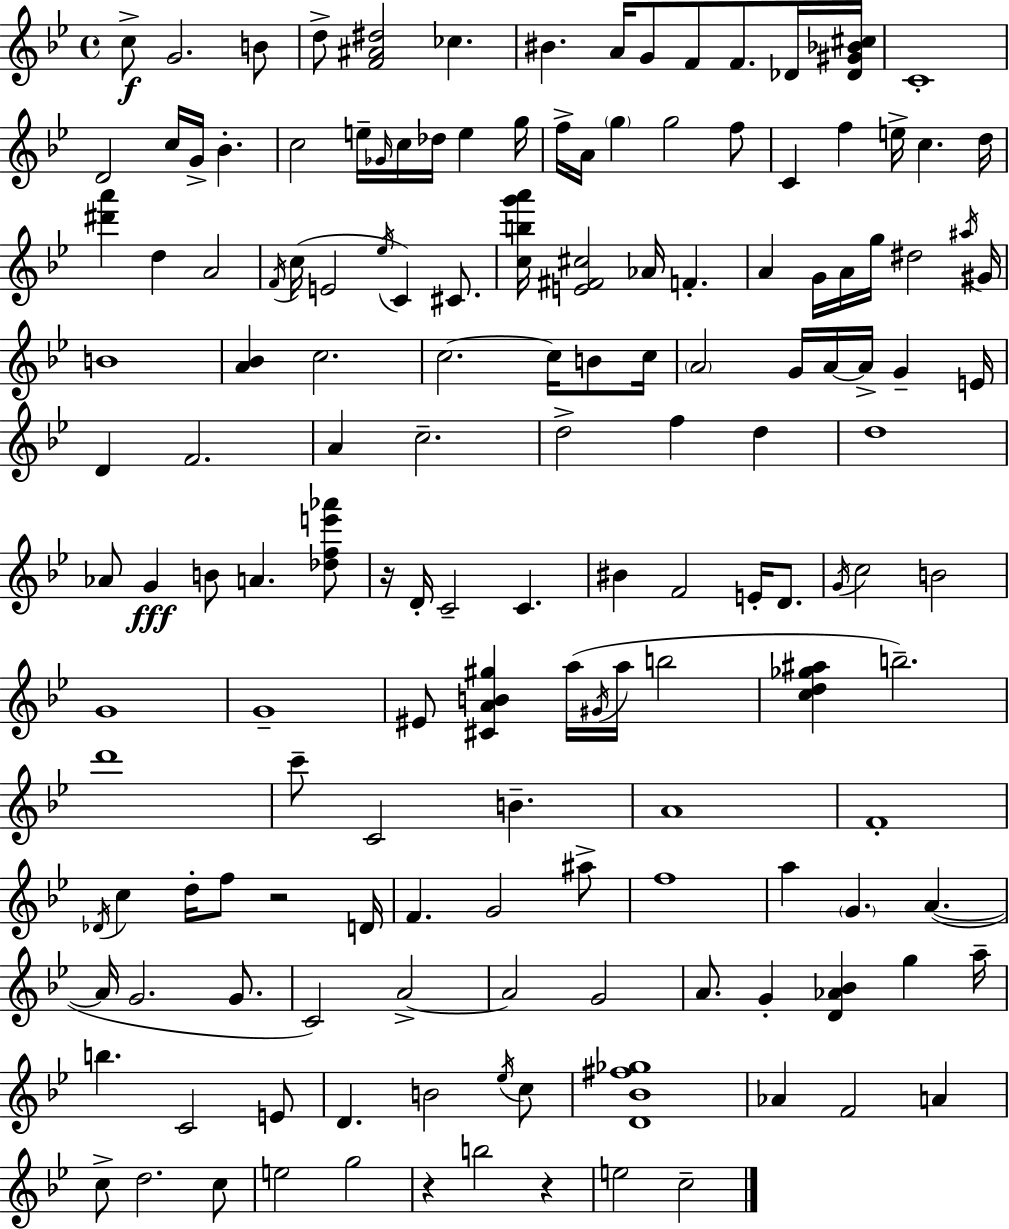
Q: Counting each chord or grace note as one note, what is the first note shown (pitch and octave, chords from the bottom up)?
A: C5